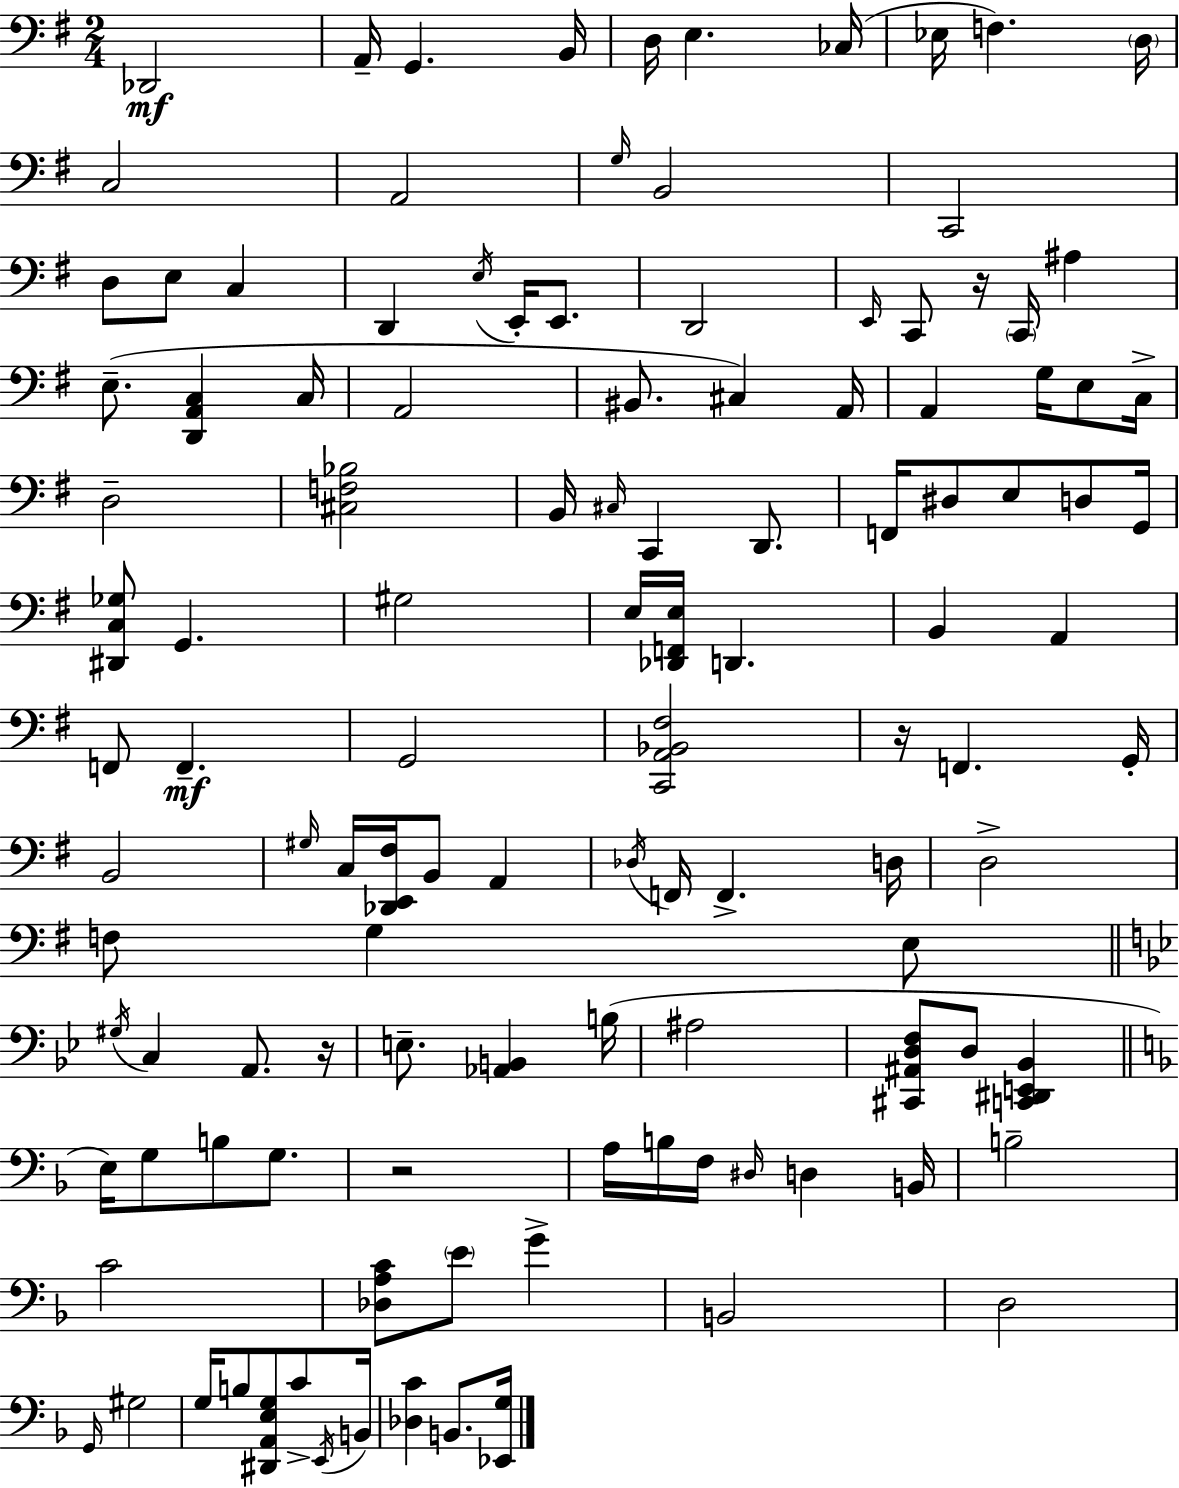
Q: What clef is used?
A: bass